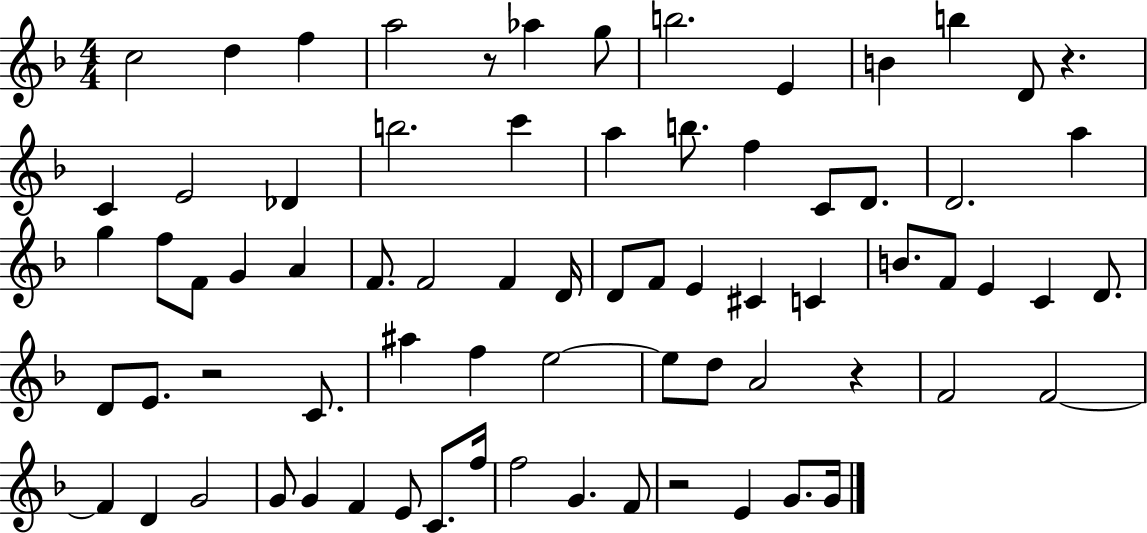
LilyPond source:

{
  \clef treble
  \numericTimeSignature
  \time 4/4
  \key f \major
  c''2 d''4 f''4 | a''2 r8 aes''4 g''8 | b''2. e'4 | b'4 b''4 d'8 r4. | \break c'4 e'2 des'4 | b''2. c'''4 | a''4 b''8. f''4 c'8 d'8. | d'2. a''4 | \break g''4 f''8 f'8 g'4 a'4 | f'8. f'2 f'4 d'16 | d'8 f'8 e'4 cis'4 c'4 | b'8. f'8 e'4 c'4 d'8. | \break d'8 e'8. r2 c'8. | ais''4 f''4 e''2~ | e''8 d''8 a'2 r4 | f'2 f'2~ | \break f'4 d'4 g'2 | g'8 g'4 f'4 e'8 c'8. f''16 | f''2 g'4. f'8 | r2 e'4 g'8. g'16 | \break \bar "|."
}